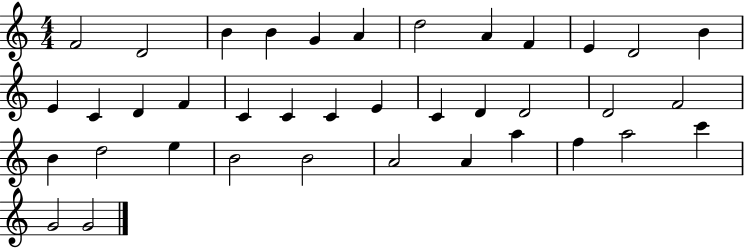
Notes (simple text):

F4/h D4/h B4/q B4/q G4/q A4/q D5/h A4/q F4/q E4/q D4/h B4/q E4/q C4/q D4/q F4/q C4/q C4/q C4/q E4/q C4/q D4/q D4/h D4/h F4/h B4/q D5/h E5/q B4/h B4/h A4/h A4/q A5/q F5/q A5/h C6/q G4/h G4/h